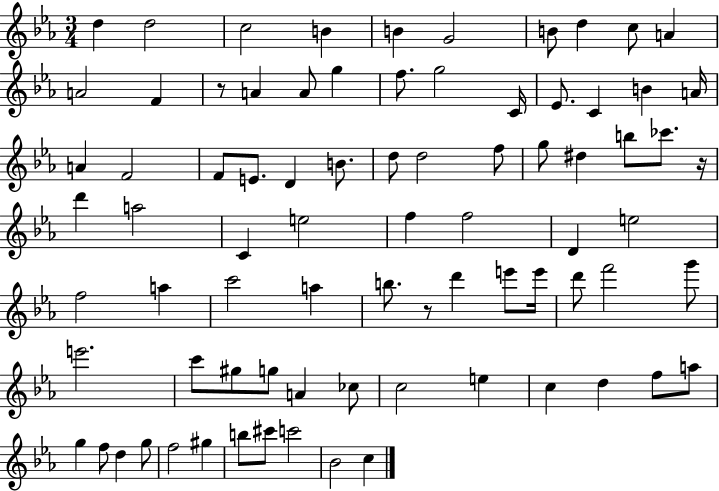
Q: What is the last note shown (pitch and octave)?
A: C5